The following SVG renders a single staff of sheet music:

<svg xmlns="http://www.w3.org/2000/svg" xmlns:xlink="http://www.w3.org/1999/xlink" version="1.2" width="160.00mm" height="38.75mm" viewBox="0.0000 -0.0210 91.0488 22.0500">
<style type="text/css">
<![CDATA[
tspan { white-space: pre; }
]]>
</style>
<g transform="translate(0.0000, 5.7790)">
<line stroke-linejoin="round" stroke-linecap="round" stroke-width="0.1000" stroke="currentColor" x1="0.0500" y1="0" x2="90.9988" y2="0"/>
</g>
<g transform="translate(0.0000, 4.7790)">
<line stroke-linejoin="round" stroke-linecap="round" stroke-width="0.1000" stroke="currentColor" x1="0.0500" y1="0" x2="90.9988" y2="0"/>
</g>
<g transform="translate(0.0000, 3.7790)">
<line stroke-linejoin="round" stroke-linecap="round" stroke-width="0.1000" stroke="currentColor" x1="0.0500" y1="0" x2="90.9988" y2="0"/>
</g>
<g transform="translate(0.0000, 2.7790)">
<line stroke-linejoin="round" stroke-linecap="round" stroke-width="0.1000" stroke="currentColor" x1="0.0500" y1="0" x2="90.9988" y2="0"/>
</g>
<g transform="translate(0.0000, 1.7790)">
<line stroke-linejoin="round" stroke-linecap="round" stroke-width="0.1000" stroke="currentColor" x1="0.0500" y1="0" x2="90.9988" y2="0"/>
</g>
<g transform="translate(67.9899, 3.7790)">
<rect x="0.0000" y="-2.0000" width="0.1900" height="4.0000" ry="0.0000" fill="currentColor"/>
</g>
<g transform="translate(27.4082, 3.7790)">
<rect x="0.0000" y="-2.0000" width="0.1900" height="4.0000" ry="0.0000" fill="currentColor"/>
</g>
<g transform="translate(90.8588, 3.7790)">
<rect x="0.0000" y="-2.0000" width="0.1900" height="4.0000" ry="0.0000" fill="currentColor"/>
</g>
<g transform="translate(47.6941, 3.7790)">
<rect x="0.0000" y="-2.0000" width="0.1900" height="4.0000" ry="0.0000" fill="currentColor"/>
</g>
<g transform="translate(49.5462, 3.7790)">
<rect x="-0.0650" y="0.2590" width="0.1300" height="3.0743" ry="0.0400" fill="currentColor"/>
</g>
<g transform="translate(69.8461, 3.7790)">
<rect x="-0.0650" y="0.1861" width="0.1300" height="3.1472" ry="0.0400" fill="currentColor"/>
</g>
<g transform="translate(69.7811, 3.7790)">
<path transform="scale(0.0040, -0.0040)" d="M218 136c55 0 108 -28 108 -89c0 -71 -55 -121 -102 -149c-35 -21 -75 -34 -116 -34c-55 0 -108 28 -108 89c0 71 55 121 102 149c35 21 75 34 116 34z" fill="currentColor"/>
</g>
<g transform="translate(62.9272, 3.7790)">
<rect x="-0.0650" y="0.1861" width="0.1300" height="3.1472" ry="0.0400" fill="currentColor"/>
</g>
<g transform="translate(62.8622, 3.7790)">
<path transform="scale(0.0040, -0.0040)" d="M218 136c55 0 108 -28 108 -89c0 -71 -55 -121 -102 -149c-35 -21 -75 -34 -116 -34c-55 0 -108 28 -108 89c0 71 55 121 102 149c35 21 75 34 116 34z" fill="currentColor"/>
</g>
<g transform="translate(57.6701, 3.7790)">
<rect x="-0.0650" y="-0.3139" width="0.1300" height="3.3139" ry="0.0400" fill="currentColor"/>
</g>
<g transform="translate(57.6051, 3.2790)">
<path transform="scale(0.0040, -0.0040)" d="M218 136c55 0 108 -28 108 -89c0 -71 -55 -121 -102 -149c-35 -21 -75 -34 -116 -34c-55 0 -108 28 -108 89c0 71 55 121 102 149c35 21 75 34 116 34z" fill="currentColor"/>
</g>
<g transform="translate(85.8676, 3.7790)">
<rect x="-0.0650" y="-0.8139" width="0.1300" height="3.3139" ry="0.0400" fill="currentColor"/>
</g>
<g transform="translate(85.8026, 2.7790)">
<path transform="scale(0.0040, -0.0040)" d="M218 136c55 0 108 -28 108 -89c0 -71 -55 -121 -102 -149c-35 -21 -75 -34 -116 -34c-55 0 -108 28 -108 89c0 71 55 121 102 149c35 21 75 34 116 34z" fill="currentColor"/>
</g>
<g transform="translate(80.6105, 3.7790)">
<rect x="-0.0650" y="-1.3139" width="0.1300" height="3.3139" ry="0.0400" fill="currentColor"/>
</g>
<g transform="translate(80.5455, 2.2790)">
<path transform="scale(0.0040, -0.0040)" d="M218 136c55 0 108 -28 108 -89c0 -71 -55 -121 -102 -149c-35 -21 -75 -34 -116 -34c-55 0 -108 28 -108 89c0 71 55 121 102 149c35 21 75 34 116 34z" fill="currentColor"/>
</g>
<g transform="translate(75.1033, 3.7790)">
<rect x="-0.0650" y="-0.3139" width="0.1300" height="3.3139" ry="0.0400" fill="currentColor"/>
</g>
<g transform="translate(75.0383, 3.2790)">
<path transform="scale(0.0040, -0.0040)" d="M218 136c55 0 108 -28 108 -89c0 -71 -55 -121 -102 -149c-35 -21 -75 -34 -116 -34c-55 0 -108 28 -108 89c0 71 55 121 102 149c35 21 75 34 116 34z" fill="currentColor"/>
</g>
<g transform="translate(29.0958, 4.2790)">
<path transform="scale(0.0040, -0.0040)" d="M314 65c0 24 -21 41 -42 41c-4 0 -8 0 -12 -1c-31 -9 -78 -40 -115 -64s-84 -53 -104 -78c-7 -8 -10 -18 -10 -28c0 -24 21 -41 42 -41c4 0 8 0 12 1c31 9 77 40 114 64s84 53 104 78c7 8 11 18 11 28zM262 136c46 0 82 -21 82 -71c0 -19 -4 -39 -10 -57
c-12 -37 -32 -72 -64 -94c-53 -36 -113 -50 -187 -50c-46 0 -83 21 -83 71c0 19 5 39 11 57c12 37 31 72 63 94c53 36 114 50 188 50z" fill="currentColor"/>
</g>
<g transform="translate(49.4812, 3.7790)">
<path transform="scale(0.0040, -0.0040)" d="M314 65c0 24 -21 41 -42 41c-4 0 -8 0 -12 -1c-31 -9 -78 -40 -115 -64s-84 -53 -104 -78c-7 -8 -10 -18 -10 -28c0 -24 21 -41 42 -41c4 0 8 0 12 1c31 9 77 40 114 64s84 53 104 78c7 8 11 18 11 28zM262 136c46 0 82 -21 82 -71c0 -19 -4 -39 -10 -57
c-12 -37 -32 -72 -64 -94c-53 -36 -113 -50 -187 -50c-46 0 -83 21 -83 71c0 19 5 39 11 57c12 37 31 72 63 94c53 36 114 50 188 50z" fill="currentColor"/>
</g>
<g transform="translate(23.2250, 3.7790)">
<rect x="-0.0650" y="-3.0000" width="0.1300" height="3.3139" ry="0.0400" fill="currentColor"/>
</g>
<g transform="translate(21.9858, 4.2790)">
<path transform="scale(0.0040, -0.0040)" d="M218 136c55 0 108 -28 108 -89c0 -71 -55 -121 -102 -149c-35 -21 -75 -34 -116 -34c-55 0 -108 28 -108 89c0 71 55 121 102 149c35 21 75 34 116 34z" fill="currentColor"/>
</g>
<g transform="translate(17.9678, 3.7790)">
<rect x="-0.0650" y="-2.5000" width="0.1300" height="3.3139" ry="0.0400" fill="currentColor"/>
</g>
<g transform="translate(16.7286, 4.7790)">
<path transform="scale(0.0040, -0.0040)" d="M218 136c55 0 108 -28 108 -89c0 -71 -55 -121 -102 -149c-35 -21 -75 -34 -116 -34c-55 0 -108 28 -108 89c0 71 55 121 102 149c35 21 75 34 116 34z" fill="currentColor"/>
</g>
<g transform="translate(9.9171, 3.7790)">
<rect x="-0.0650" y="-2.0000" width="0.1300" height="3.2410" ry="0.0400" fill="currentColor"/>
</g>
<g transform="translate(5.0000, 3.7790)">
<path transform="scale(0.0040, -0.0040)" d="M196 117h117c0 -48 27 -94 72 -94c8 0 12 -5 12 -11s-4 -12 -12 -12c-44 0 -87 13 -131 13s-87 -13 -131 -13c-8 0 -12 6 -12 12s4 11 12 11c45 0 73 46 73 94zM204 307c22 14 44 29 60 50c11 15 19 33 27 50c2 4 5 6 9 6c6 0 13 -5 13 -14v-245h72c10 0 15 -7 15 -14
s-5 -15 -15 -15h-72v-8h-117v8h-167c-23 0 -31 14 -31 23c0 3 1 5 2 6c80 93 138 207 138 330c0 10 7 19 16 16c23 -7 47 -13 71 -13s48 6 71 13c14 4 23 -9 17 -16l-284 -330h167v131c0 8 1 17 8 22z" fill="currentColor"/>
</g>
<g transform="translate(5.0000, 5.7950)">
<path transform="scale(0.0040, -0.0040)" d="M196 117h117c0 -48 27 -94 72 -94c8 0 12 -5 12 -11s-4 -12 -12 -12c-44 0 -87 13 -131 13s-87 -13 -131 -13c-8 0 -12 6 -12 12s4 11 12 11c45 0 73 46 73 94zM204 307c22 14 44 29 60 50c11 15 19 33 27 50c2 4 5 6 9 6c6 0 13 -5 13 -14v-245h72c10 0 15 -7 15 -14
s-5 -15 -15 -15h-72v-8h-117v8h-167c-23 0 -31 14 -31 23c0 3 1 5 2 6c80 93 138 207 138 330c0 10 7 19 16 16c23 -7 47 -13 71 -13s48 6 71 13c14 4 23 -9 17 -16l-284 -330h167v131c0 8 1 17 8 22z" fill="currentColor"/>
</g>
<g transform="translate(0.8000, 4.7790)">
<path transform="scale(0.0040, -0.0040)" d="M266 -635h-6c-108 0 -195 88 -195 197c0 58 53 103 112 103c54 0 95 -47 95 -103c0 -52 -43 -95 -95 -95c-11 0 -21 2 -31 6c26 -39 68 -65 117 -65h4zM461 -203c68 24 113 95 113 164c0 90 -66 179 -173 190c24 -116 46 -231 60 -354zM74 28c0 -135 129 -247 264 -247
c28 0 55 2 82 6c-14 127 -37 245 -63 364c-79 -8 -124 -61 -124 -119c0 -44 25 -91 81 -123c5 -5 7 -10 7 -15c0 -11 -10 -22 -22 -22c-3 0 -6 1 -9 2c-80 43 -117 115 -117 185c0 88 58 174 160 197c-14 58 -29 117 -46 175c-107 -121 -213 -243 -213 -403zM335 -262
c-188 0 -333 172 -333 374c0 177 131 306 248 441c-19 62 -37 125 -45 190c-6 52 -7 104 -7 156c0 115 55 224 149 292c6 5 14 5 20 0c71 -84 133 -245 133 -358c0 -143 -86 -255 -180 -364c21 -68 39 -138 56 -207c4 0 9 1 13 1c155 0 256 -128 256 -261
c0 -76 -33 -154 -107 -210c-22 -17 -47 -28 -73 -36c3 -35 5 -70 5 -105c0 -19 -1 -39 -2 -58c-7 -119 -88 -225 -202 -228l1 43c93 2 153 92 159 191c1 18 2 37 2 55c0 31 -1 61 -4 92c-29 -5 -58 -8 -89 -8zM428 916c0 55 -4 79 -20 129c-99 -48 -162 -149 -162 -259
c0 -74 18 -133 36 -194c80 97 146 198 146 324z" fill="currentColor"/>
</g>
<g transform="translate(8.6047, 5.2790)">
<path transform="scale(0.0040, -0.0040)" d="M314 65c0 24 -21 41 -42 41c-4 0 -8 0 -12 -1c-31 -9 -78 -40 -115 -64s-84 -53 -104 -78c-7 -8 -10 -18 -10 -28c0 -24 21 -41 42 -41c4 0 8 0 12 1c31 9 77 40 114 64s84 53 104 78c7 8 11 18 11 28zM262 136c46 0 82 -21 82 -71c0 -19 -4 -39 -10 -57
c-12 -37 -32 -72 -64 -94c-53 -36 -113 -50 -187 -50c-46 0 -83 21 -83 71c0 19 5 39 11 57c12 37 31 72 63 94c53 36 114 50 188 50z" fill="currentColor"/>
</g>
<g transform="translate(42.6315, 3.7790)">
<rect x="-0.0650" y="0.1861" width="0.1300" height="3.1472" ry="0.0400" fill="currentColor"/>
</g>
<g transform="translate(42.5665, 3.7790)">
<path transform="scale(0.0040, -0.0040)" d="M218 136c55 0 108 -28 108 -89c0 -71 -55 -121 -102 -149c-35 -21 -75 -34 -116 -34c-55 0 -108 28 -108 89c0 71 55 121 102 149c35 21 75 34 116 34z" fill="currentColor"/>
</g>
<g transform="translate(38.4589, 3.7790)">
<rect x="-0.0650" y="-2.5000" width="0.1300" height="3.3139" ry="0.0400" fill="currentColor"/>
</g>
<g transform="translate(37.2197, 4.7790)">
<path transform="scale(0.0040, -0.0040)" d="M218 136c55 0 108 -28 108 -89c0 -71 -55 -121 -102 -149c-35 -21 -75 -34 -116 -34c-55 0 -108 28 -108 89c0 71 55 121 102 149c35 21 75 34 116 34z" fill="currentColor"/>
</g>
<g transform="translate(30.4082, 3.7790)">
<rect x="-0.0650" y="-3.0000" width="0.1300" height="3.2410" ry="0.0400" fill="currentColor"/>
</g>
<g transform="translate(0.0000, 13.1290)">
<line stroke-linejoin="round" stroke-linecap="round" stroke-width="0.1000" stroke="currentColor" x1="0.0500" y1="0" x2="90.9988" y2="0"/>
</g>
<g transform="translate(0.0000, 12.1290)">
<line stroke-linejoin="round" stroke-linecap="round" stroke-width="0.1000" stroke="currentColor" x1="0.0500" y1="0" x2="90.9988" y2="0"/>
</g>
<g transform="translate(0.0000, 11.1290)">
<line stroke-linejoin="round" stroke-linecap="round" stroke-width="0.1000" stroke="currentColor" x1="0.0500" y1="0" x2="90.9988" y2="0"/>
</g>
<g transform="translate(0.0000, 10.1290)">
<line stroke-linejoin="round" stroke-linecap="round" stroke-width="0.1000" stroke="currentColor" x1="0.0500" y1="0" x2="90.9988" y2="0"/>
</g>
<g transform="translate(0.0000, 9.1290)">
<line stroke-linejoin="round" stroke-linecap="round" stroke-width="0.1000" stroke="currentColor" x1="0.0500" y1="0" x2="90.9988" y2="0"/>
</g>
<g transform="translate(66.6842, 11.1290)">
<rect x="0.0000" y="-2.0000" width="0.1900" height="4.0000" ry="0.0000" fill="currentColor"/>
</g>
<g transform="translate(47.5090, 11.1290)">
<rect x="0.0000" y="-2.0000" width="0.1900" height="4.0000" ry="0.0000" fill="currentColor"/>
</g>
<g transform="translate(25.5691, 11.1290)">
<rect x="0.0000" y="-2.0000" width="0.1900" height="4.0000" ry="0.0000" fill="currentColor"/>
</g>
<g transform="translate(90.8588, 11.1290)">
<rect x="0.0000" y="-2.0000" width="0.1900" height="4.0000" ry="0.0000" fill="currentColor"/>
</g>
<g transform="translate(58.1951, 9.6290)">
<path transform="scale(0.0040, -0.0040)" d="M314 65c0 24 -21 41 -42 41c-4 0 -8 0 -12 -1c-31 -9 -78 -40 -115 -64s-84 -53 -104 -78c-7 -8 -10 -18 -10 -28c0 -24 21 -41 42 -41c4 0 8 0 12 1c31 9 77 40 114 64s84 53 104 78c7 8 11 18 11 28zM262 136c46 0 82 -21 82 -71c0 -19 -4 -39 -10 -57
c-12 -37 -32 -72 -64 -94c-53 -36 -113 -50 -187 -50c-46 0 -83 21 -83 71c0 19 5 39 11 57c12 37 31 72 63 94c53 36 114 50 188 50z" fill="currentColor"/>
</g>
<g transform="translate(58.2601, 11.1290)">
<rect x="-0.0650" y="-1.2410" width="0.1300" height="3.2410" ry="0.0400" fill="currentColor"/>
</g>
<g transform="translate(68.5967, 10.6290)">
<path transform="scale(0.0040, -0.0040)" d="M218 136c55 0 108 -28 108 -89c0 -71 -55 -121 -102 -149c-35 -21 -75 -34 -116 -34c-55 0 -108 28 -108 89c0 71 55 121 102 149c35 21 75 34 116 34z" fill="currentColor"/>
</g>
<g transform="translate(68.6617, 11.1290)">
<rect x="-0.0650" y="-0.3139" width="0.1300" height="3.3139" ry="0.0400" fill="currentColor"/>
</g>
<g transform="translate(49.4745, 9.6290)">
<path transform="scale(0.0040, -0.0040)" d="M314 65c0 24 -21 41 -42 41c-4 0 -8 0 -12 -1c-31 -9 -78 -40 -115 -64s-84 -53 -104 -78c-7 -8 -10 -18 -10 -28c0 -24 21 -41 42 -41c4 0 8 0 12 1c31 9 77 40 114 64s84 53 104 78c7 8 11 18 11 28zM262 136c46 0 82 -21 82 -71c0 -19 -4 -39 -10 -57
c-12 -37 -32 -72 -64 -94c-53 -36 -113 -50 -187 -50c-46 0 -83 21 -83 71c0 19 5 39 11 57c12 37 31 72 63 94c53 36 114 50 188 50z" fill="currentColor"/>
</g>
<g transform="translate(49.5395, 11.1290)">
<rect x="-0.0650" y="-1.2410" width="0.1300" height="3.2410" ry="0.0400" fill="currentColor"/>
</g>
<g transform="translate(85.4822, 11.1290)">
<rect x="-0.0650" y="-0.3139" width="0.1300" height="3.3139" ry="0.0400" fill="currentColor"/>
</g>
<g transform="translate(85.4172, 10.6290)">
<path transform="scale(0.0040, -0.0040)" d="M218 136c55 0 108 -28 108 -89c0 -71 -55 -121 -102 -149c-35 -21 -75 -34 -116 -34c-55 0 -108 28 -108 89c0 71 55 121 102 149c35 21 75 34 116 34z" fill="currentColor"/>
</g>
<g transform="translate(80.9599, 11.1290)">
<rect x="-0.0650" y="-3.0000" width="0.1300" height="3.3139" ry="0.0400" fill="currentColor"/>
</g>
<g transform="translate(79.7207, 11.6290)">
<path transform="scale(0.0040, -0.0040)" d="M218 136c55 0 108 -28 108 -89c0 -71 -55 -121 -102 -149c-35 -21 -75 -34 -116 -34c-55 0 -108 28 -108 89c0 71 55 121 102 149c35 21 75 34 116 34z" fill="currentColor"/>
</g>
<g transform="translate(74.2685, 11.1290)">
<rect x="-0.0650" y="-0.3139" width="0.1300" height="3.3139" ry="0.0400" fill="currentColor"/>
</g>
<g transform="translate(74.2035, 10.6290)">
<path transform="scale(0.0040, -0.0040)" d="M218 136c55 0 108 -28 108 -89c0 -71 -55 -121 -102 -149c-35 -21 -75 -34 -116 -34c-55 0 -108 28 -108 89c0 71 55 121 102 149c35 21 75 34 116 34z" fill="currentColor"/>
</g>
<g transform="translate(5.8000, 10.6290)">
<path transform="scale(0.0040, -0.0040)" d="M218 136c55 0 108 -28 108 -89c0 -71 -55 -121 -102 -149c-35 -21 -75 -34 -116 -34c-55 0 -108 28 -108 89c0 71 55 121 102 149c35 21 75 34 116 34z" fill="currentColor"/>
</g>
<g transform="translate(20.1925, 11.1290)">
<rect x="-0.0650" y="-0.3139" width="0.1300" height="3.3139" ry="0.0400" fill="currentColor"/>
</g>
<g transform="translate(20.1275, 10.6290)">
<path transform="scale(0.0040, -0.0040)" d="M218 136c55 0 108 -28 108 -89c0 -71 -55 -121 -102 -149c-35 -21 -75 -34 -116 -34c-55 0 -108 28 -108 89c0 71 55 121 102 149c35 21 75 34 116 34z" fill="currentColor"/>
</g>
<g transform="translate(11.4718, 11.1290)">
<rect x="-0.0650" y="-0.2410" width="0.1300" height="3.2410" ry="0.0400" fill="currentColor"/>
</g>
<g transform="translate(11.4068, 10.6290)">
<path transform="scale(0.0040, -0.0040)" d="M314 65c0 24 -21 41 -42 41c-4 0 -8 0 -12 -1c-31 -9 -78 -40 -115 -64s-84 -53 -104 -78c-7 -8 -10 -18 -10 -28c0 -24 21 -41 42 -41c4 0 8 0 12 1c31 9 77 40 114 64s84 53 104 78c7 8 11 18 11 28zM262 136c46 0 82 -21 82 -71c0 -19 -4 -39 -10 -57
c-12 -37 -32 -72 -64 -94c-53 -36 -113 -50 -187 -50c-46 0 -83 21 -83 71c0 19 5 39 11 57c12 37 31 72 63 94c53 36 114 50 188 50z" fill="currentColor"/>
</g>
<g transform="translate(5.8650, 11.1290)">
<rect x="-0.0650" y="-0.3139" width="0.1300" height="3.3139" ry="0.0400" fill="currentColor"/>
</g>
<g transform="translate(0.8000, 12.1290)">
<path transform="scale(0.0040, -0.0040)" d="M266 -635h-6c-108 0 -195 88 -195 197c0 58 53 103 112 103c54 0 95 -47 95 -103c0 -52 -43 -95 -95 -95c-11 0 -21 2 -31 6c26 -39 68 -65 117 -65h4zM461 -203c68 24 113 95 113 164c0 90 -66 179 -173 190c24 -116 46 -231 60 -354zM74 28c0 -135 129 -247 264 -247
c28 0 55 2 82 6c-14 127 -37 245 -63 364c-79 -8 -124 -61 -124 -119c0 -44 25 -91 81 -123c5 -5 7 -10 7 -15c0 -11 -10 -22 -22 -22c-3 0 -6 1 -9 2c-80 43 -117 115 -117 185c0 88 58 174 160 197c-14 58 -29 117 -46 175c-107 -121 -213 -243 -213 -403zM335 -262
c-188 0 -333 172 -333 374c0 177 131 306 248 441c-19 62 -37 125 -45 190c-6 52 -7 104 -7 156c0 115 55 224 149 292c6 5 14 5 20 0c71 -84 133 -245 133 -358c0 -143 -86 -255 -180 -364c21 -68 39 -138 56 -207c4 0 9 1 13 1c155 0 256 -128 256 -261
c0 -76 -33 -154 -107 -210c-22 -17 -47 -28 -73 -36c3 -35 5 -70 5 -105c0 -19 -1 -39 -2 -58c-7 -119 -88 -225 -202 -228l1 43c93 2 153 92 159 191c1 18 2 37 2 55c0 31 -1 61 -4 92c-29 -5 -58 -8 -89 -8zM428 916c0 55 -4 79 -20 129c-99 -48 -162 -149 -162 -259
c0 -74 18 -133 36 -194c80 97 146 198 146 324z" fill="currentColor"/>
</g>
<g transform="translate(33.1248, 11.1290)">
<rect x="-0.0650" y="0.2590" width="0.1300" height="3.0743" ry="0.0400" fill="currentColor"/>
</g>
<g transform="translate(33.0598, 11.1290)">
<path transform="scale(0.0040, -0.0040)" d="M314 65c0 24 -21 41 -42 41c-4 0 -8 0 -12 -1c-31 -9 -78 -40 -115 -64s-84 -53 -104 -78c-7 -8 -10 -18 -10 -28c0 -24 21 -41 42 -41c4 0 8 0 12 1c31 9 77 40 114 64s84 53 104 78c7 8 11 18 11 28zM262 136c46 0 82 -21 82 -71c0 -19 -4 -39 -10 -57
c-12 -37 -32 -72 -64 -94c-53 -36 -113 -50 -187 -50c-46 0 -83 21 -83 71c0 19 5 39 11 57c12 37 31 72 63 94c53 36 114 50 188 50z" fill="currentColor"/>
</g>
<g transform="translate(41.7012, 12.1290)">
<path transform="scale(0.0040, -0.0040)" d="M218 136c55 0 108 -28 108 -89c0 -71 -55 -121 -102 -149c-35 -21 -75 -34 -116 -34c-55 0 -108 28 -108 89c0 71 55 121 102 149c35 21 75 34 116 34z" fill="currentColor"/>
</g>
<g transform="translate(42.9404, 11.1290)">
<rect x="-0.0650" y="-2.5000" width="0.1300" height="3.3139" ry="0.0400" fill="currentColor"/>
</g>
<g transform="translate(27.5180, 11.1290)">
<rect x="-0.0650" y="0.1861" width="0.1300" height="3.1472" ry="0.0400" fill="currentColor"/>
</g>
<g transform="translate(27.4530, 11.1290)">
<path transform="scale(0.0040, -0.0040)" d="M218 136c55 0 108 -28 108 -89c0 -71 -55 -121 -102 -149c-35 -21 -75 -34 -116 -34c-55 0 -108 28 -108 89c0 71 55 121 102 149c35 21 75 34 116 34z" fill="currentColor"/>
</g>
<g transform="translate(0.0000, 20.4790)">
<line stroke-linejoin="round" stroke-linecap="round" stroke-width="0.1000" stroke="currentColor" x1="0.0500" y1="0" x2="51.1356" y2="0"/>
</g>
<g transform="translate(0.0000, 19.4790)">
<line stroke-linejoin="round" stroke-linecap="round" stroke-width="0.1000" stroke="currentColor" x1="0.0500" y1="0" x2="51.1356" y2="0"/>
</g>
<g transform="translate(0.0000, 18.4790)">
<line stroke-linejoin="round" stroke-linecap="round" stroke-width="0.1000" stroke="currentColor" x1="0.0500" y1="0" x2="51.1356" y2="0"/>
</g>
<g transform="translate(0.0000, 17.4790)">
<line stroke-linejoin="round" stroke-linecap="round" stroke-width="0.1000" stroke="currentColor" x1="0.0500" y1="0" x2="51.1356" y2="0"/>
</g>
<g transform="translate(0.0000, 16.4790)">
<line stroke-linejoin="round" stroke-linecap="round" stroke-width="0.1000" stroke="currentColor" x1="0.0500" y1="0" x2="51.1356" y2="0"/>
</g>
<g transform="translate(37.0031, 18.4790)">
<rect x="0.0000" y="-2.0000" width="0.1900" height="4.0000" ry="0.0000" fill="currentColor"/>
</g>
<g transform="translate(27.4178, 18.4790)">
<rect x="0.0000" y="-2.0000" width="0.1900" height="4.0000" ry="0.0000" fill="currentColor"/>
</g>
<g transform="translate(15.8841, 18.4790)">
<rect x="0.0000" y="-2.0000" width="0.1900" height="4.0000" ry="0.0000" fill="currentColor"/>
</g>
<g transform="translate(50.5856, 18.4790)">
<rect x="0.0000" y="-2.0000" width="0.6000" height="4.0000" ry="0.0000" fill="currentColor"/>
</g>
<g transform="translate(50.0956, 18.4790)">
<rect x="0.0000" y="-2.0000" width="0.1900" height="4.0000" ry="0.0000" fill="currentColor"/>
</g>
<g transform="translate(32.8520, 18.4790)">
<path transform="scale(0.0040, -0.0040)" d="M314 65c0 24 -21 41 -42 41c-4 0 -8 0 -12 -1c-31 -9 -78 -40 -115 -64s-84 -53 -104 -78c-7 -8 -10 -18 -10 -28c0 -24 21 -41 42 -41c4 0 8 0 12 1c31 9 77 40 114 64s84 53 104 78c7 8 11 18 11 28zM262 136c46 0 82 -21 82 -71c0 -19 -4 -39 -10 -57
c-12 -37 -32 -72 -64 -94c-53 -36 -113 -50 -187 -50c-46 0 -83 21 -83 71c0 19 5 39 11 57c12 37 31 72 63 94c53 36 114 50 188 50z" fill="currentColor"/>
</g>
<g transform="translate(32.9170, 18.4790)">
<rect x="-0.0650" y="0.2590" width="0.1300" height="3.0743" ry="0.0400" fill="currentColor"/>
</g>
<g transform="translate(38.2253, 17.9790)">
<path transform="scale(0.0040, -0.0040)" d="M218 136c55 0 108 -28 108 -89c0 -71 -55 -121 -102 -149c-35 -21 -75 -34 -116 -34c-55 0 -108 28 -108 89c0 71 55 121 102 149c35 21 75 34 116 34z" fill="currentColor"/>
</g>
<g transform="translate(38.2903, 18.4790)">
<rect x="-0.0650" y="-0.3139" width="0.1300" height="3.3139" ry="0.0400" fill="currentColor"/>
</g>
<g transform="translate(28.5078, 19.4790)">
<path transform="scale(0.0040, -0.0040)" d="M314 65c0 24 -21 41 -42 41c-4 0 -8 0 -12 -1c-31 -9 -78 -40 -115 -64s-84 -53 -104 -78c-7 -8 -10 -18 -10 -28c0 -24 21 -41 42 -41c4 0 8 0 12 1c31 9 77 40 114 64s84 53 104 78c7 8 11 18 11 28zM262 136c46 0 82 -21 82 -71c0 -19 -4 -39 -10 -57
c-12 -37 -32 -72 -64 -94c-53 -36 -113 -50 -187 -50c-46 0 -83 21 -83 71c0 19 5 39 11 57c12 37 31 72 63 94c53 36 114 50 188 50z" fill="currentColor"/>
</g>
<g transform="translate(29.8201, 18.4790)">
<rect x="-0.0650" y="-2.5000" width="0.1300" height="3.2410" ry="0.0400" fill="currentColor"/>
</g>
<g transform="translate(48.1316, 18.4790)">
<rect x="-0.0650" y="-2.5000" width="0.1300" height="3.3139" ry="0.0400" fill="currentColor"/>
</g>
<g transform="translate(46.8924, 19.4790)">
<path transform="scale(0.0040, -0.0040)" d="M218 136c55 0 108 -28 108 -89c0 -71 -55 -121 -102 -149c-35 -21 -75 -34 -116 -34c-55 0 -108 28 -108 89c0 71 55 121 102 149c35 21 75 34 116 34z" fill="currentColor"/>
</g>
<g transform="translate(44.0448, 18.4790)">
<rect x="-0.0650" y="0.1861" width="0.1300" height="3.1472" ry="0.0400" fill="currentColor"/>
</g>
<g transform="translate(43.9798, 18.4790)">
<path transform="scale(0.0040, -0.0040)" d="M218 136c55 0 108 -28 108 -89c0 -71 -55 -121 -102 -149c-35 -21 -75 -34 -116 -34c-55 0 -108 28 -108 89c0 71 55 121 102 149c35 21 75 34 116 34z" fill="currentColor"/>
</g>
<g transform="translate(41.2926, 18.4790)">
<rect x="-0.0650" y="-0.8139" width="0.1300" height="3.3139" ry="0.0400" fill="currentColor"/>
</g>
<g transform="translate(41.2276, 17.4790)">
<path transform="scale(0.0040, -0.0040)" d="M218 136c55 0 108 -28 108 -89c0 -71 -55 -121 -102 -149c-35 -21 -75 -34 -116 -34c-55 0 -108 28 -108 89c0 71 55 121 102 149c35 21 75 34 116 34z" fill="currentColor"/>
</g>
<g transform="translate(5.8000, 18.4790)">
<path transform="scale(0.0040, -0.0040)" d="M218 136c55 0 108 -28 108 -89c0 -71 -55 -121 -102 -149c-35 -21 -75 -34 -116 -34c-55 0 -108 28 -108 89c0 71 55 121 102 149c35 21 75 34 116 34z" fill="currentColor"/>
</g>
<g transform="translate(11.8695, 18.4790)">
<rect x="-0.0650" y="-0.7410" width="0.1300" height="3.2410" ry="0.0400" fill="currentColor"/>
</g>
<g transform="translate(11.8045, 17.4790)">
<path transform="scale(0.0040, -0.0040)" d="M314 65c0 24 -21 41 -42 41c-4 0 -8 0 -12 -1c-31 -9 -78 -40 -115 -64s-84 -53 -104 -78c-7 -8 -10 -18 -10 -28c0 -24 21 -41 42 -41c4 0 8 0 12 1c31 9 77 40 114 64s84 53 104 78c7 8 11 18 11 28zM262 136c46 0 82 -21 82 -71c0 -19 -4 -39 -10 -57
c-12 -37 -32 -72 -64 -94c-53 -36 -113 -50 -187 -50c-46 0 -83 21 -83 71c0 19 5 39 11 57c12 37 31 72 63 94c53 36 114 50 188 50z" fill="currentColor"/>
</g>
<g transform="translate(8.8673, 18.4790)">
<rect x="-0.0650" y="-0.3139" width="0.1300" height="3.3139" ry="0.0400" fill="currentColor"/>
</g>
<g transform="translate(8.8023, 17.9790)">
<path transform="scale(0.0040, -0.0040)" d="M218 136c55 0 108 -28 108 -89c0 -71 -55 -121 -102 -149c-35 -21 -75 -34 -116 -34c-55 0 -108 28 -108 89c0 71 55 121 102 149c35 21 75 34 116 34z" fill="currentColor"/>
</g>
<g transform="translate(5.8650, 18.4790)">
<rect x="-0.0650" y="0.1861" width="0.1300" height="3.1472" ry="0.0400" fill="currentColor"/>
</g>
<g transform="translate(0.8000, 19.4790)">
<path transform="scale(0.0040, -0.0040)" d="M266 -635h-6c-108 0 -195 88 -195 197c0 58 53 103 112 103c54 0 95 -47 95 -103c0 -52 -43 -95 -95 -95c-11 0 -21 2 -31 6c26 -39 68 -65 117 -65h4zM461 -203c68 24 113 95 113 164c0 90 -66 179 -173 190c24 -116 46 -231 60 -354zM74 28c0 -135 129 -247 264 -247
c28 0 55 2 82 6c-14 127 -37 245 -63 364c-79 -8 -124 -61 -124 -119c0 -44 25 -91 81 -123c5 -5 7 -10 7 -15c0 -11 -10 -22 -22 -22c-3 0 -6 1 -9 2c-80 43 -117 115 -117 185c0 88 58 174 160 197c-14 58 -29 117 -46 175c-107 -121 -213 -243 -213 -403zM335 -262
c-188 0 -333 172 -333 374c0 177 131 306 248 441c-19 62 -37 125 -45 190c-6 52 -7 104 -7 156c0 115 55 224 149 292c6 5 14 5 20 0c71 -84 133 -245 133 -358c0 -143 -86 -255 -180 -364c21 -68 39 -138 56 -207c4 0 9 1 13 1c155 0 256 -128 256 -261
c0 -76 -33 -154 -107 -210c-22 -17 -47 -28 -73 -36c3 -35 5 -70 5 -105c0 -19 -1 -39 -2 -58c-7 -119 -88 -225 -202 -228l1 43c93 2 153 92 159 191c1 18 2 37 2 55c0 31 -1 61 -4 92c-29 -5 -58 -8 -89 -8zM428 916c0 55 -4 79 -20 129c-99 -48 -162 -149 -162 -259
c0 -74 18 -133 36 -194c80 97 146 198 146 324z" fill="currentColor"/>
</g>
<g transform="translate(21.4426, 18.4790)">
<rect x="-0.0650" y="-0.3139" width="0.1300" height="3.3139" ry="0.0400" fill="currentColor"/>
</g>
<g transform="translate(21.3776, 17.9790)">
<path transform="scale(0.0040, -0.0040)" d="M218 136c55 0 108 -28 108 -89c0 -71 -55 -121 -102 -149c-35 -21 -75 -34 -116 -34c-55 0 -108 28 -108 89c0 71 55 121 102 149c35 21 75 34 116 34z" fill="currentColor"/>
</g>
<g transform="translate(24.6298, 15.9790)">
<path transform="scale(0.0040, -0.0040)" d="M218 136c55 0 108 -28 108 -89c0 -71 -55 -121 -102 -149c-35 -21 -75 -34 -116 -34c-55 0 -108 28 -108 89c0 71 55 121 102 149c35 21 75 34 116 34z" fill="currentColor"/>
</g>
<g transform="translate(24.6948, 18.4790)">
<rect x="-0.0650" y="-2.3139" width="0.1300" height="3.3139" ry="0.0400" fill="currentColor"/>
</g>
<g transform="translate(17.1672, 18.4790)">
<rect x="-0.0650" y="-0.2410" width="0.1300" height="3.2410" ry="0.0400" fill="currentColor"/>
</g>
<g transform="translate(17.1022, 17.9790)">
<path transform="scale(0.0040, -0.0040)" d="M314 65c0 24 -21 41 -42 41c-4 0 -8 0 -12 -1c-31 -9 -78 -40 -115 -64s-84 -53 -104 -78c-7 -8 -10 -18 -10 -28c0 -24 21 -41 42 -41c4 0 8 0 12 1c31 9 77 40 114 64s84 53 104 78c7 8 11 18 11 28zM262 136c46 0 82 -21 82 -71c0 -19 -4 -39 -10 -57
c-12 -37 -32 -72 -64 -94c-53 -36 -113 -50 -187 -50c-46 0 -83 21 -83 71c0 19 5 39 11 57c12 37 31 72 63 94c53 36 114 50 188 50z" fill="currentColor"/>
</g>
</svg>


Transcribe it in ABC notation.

X:1
T:
M:4/4
L:1/8
K:C
F4 G2 A2 | A4 G2 B2 | B4 c2 B2 | B2 c2 e2 d2 |
c2 c4 c2 | B2 B4 G2 | e4 e4 | c2 c2 A2 c2 |
B2 c2 d4 | c4 c2 g2 | G4 B4 | c2 d2 B2 G2 |]